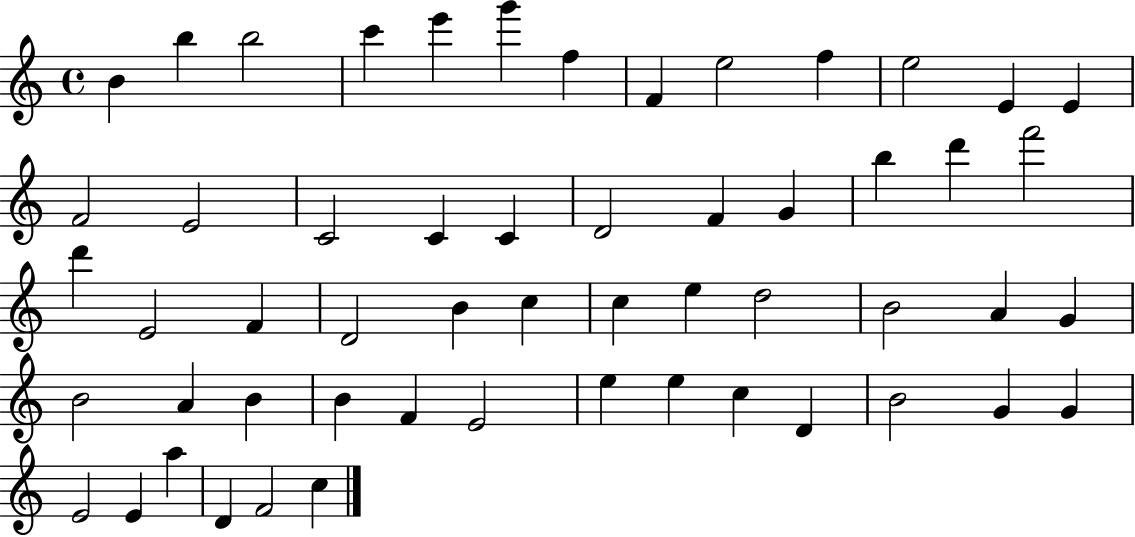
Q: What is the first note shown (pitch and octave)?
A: B4